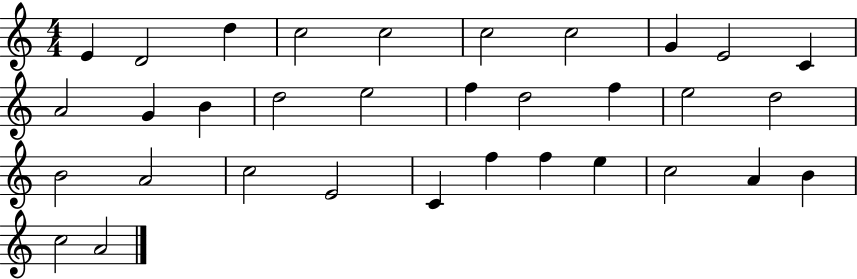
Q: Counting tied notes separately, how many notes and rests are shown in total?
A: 33